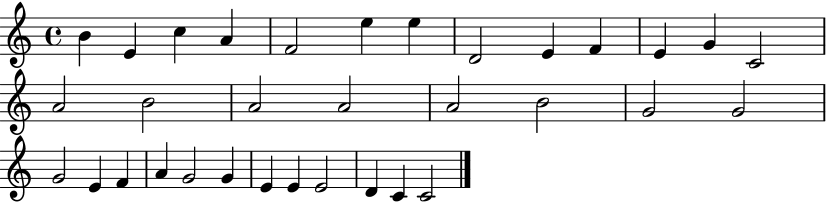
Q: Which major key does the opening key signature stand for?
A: C major